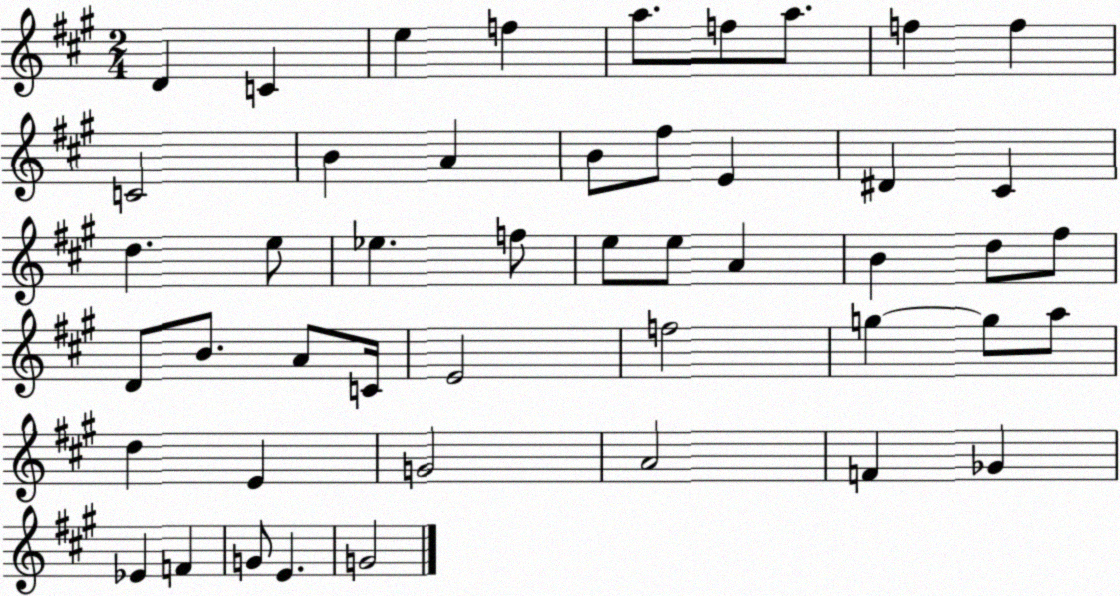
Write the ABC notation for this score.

X:1
T:
M:2/4
L:1/8
K:A
D2 =C2 | e2 =f2 | a3/2 =f a3/2 | =f2 =f2 |
=C4 | B2 A2 | B f E2 | ^D2 C2 |
d3 e | _e3 =f | e e A2 | B2 d f |
D B3/2 A =C/2 | E4 | =f4 | =g2- =g a |
d2 E2 | =G4 | A4 | =F2 _G2 |
_E2 =F2 | =G E3 | =G4 |]